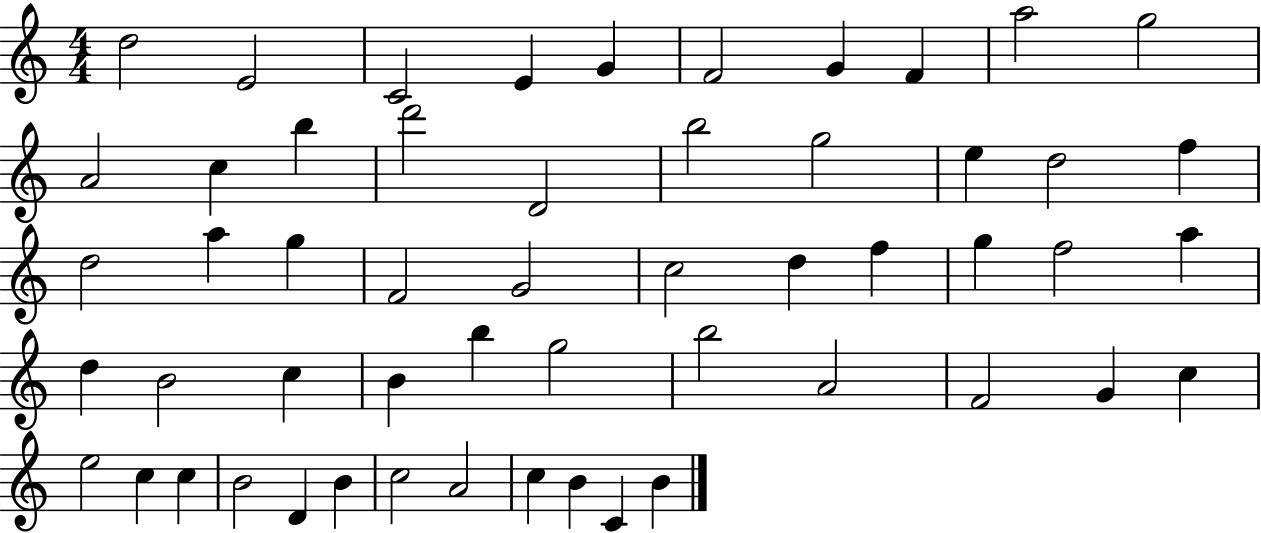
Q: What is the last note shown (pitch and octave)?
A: B4